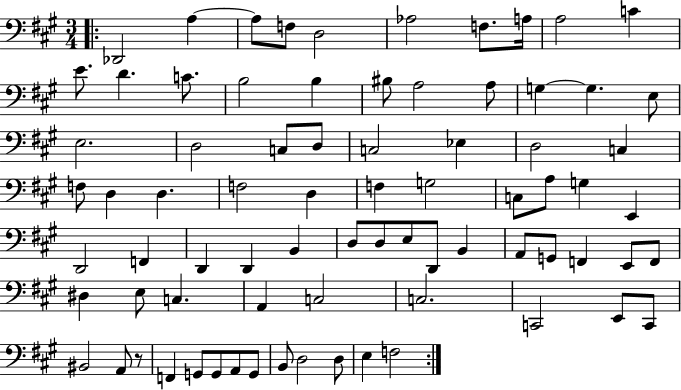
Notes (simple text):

Db2/h A3/q A3/e F3/e D3/h Ab3/h F3/e. A3/s A3/h C4/q E4/e. D4/q. C4/e. B3/h B3/q B#3/e A3/h A3/e G3/q G3/q. E3/e E3/h. D3/h C3/e D3/e C3/h Eb3/q D3/h C3/q F3/e D3/q D3/q. F3/h D3/q F3/q G3/h C3/e A3/e G3/q E2/q D2/h F2/q D2/q D2/q B2/q D3/e D3/e E3/e D2/e B2/q A2/e G2/e F2/q E2/e F2/e D#3/q E3/e C3/q. A2/q C3/h C3/h. C2/h E2/e C2/e B#2/h A2/e R/e F2/q G2/e G2/e A2/e G2/e B2/e D3/h D3/e E3/q F3/h